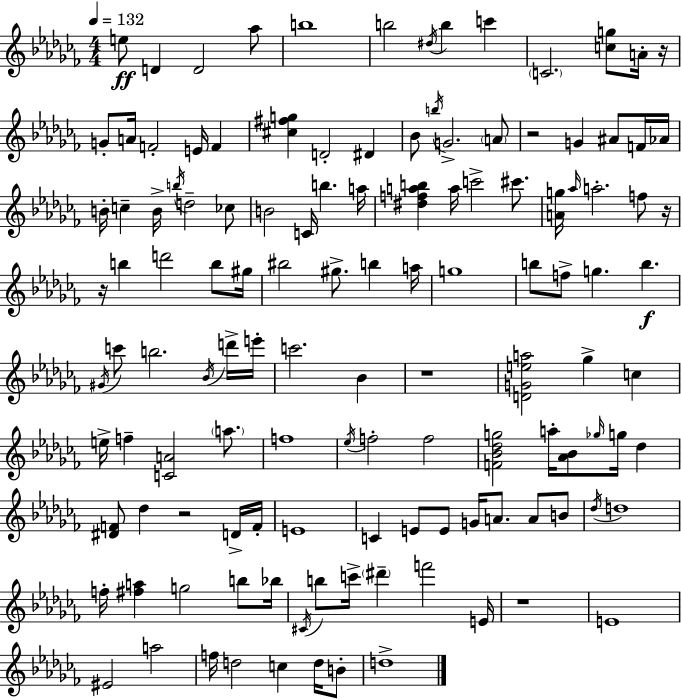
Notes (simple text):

E5/e D4/q D4/h Ab5/e B5/w B5/h {D#5/s} B5/q C6/q C4/h. [C5,G5]/e A4/s R/s G4/e A4/s F4/h E4/s F4/q [C#5,F#5,G5]/q D4/h D#4/q Bb4/e {B5/s} G4/h. A4/e R/h G4/q A#4/e F4/s Ab4/s B4/s C5/q B4/s {B5/s} D5/h Cb5/e B4/h C4/s B5/q. A5/s [D#5,F5,A5,B5]/q A5/s C6/h C#6/e. [A4,G5]/s {Ab5/s} A5/h. F5/e R/s R/s B5/q D6/h B5/e G#5/s B#5/h G#5/e. B5/q A5/s G5/w B5/e F5/e G5/q. B5/q. {G#4/s} C6/e B5/h. {Bb4/s} D6/s E6/s C6/h. Bb4/q R/w [D4,G4,E5,A5]/h Gb5/q C5/q E5/s F5/q [C4,A4]/h A5/e. F5/w {Eb5/s} F5/h F5/h [F4,Bb4,Db5,G5]/h A5/s [Ab4,Bb4]/e {Gb5/s} G5/s Db5/q [D#4,F4]/e Db5/q R/h D4/s F4/s E4/w C4/q E4/e E4/e G4/s A4/e. A4/e B4/e {Db5/s} D5/w F5/s [F#5,A5]/q G5/h B5/e Bb5/s {C#4/s} B5/e C6/s D#6/q F6/h E4/s R/w E4/w E#4/h A5/h F5/s D5/h C5/q D5/s B4/e D5/w